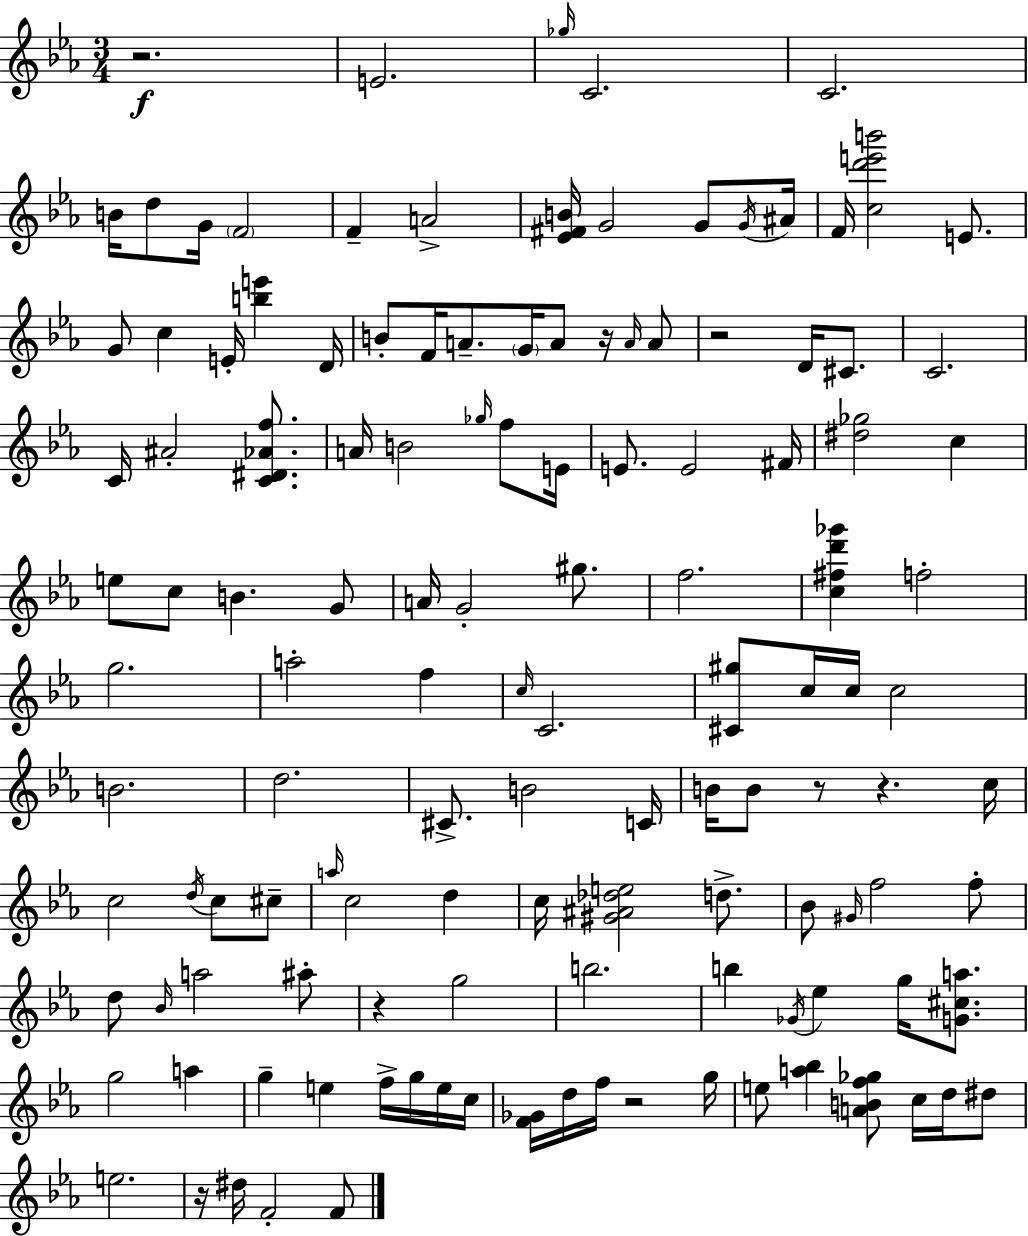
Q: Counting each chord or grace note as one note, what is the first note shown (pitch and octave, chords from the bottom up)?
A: E4